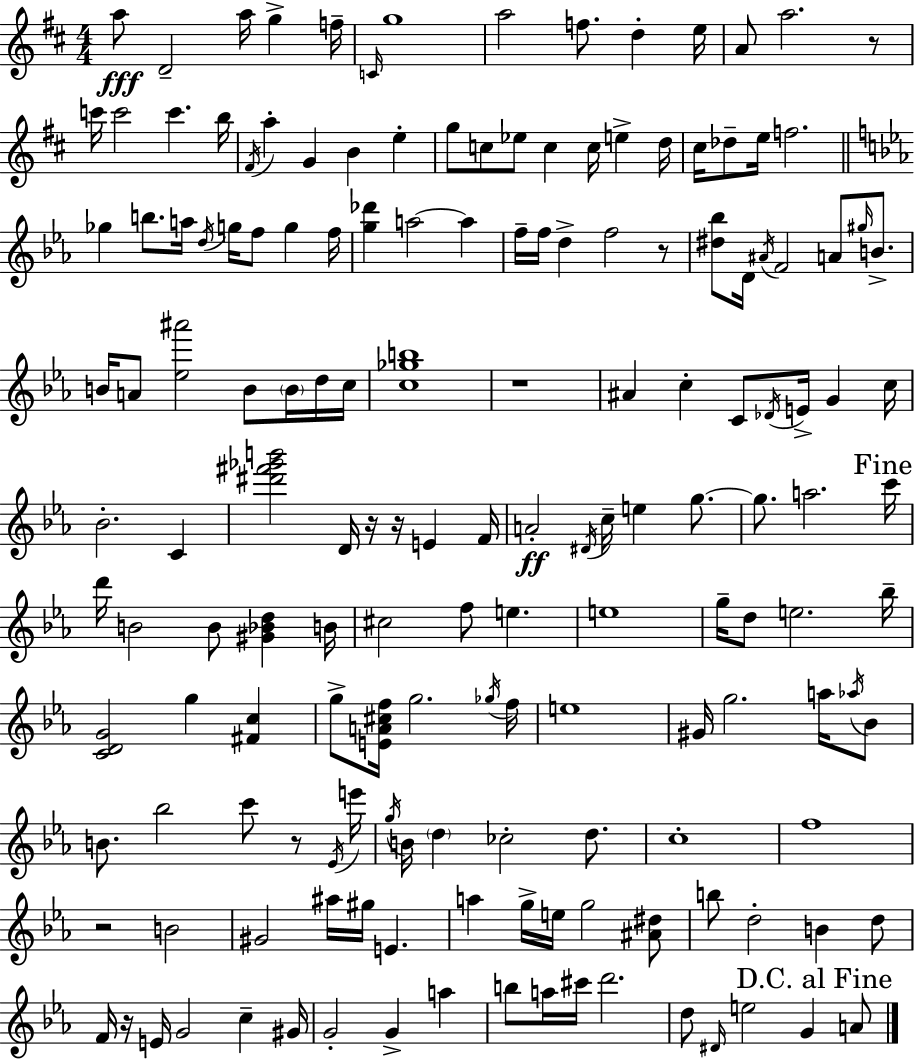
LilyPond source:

{
  \clef treble
  \numericTimeSignature
  \time 4/4
  \key d \major
  a''8\fff d'2-- a''16 g''4-> f''16-- | \grace { c'16 } g''1 | a''2 f''8. d''4-. e''16 | a'8 a''2. r8 | \break c'''16 c'''2 c'''4. b''16 | \acciaccatura { fis'16 } a''4-. g'4 b'4 e''4-. | g''8 c''8 ees''8 c''4 c''16 e''4-> d''16 | cis''16 des''8-- e''16 f''2. | \break \bar "||" \break \key ees \major ges''4 b''8. a''16 \acciaccatura { d''16 } g''16 f''8 g''4 f''16 | <g'' des'''>4 a''2~ a''4 | f''16-- f''16 d''4-> f''2 r8 | <dis'' bes''>8 d'16 \acciaccatura { ais'16 } f'2 a'8 \grace { gis''16 } b'8.-> | \break b'16 a'8 <ees'' ais'''>2 b'8 \parenthesize b'16 d''16 c''16 | <c'' ges'' b''>1 | r1 | ais'4 c''4-. c'8 \acciaccatura { des'16 } e'16-> g'4 c''16 | \break bes'2.-. c'4 | <dis''' fis''' ges''' b'''>2 d'16 r16 r16 e'4 f'16 | a'2-.\ff \acciaccatura { dis'16 } c''16-- e''4 g''8.~ | g''8. a''2. c'''16 | \break \once \override Score.RehearsalMark.break-visibility = #begin-of-line-invisible \once \override Score.RehearsalMark.self-alignment-X = #RIGHT \mark "Fine" d'''16 b'2 b'8 <gis' bes' d''>4 b'16 | cis''2 f''8 e''4. | e''1 | g''16-- d''8 e''2. bes''16-- | \break <c' d' g'>2 g''4 <fis' c''>4 | g''8-> <e' a' cis'' f''>16 g''2. \acciaccatura { ges''16 } f''16 | e''1 | gis'16 g''2. a''16 \acciaccatura { aes''16 } bes'8 | \break b'8. bes''2 c'''8 r8 \acciaccatura { ees'16 } e'''16 | \acciaccatura { g''16 } b'16 \parenthesize d''4 ces''2-. d''8. | c''1-. | f''1 | \break r2 b'2 | gis'2 ais''16 gis''16 e'4. | a''4 g''16-> e''16 g''2 <ais' dis''>8 | b''8 d''2-. b'4 d''8 | \break f'16 r16 e'16 g'2 c''4-- gis'16 | g'2-. g'4-> a''4 | b''8 a''16 cis'''16 d'''2. | d''8 \grace { dis'16 } e''2 g'4 a'8 | \break \once \override Score.RehearsalMark.break-visibility = #begin-of-line-invisible \once \override Score.RehearsalMark.self-alignment-X = #RIGHT \mark "D.C. al Fine" \bar "|."
}